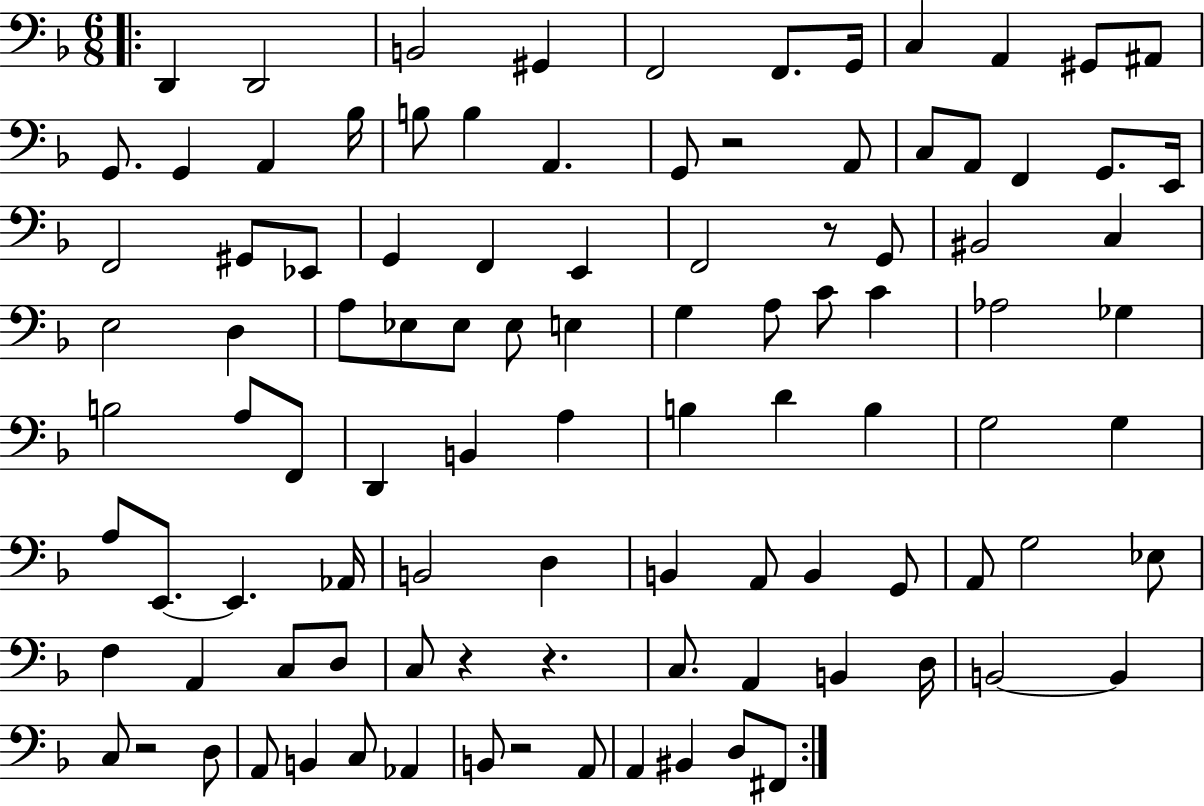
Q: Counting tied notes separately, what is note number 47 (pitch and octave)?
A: Ab3